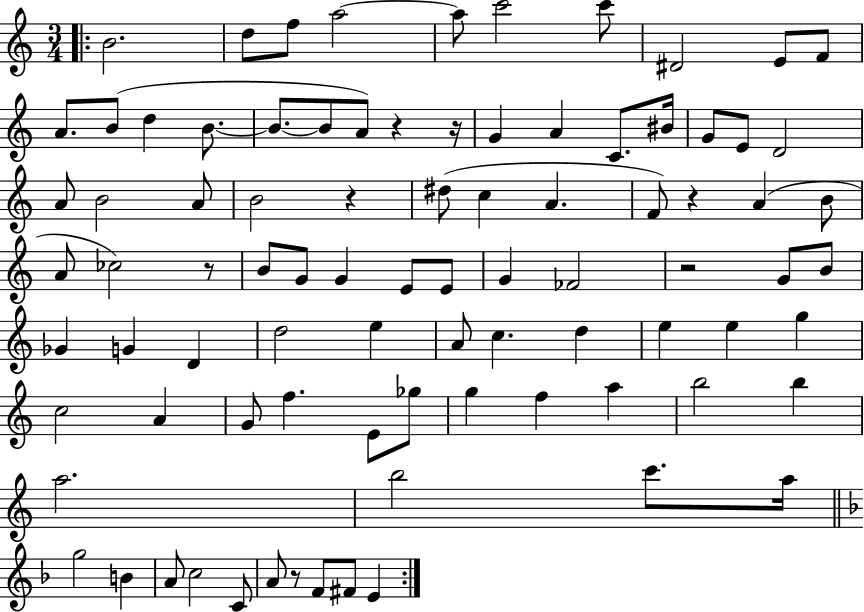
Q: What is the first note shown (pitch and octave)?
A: B4